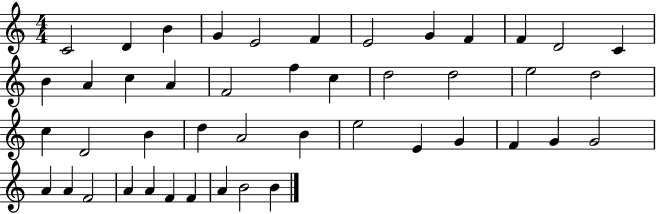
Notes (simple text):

C4/h D4/q B4/q G4/q E4/h F4/q E4/h G4/q F4/q F4/q D4/h C4/q B4/q A4/q C5/q A4/q F4/h F5/q C5/q D5/h D5/h E5/h D5/h C5/q D4/h B4/q D5/q A4/h B4/q E5/h E4/q G4/q F4/q G4/q G4/h A4/q A4/q F4/h A4/q A4/q F4/q F4/q A4/q B4/h B4/q